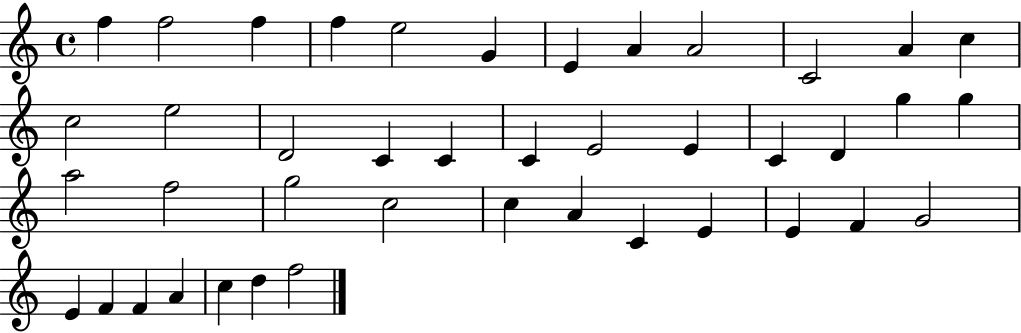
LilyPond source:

{
  \clef treble
  \time 4/4
  \defaultTimeSignature
  \key c \major
  f''4 f''2 f''4 | f''4 e''2 g'4 | e'4 a'4 a'2 | c'2 a'4 c''4 | \break c''2 e''2 | d'2 c'4 c'4 | c'4 e'2 e'4 | c'4 d'4 g''4 g''4 | \break a''2 f''2 | g''2 c''2 | c''4 a'4 c'4 e'4 | e'4 f'4 g'2 | \break e'4 f'4 f'4 a'4 | c''4 d''4 f''2 | \bar "|."
}